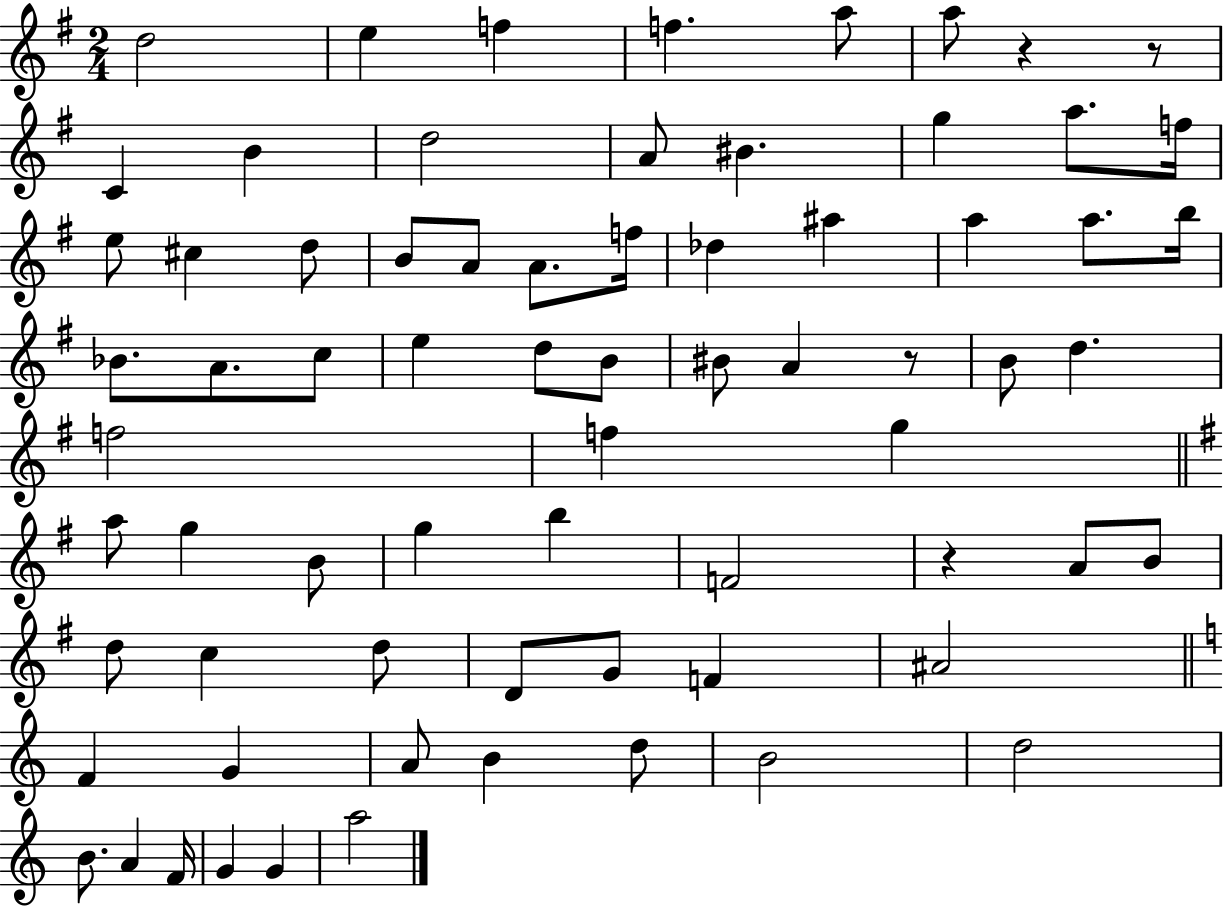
D5/h E5/q F5/q F5/q. A5/e A5/e R/q R/e C4/q B4/q D5/h A4/e B#4/q. G5/q A5/e. F5/s E5/e C#5/q D5/e B4/e A4/e A4/e. F5/s Db5/q A#5/q A5/q A5/e. B5/s Bb4/e. A4/e. C5/e E5/q D5/e B4/e B#4/e A4/q R/e B4/e D5/q. F5/h F5/q G5/q A5/e G5/q B4/e G5/q B5/q F4/h R/q A4/e B4/e D5/e C5/q D5/e D4/e G4/e F4/q A#4/h F4/q G4/q A4/e B4/q D5/e B4/h D5/h B4/e. A4/q F4/s G4/q G4/q A5/h